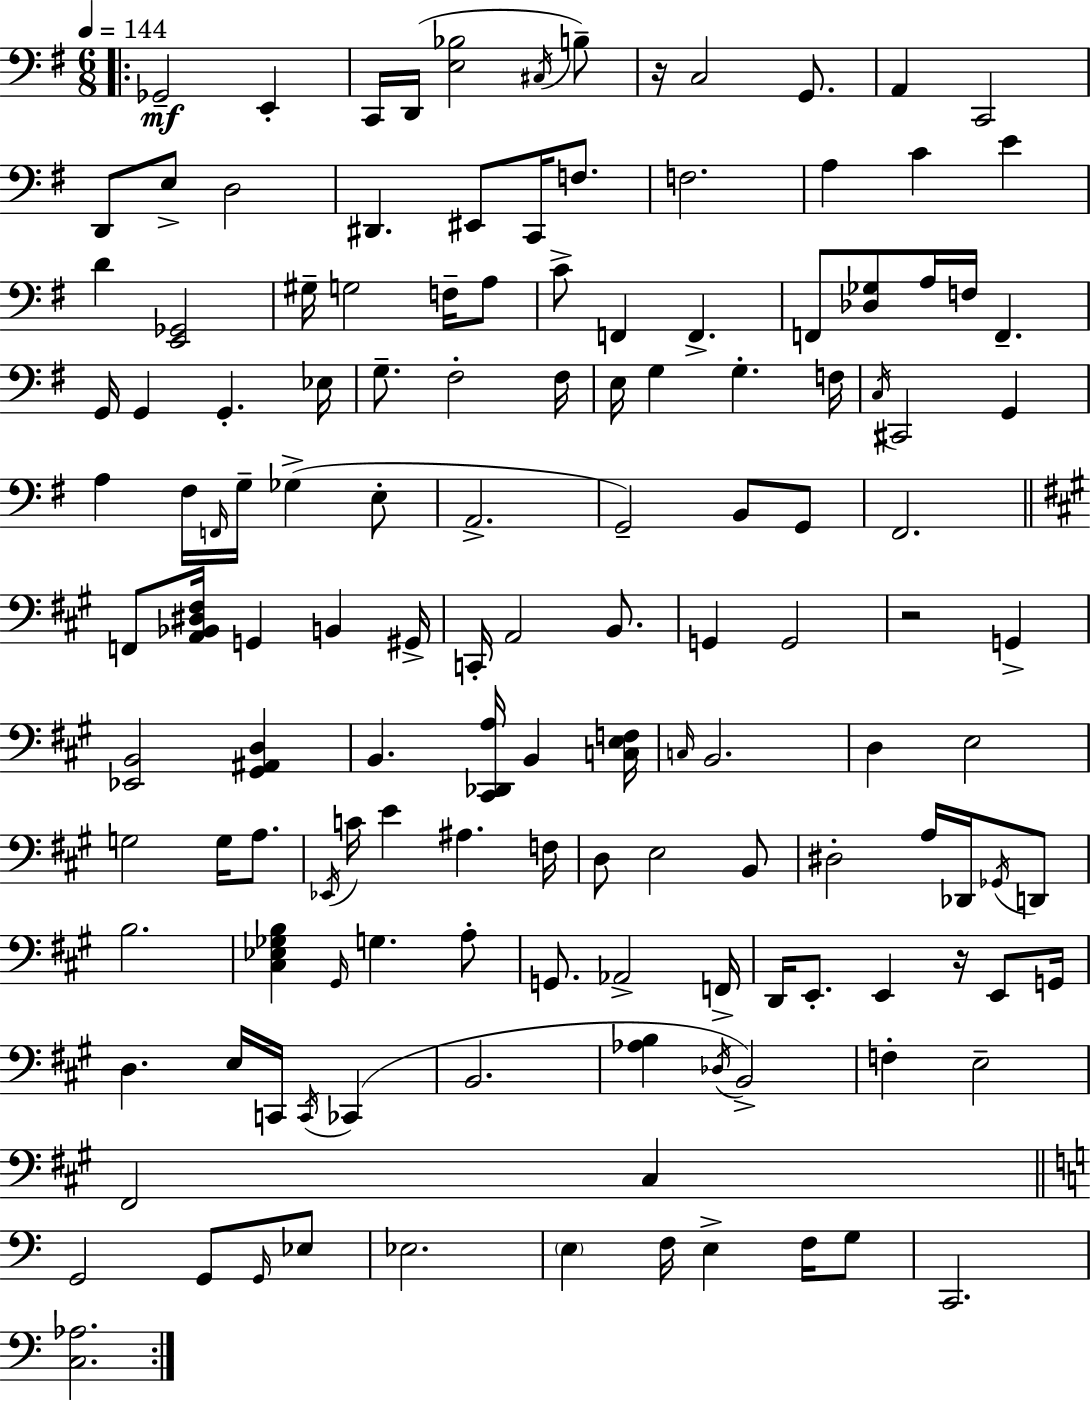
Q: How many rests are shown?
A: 3